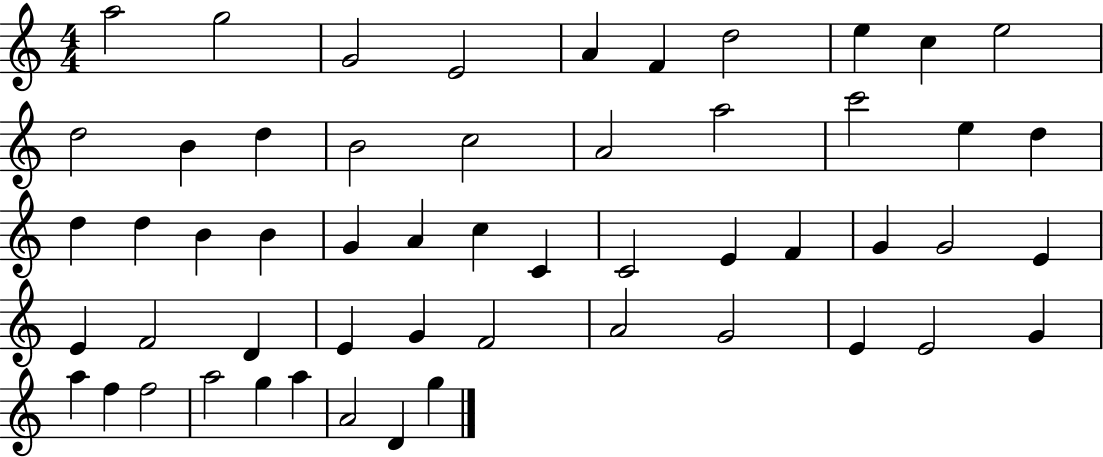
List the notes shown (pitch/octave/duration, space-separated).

A5/h G5/h G4/h E4/h A4/q F4/q D5/h E5/q C5/q E5/h D5/h B4/q D5/q B4/h C5/h A4/h A5/h C6/h E5/q D5/q D5/q D5/q B4/q B4/q G4/q A4/q C5/q C4/q C4/h E4/q F4/q G4/q G4/h E4/q E4/q F4/h D4/q E4/q G4/q F4/h A4/h G4/h E4/q E4/h G4/q A5/q F5/q F5/h A5/h G5/q A5/q A4/h D4/q G5/q